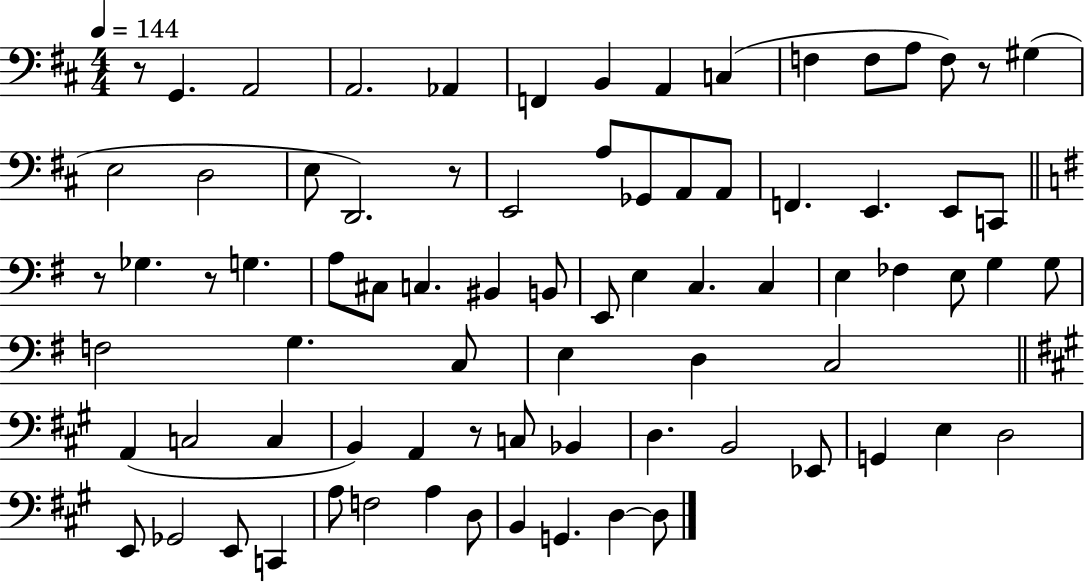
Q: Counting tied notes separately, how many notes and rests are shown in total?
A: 79